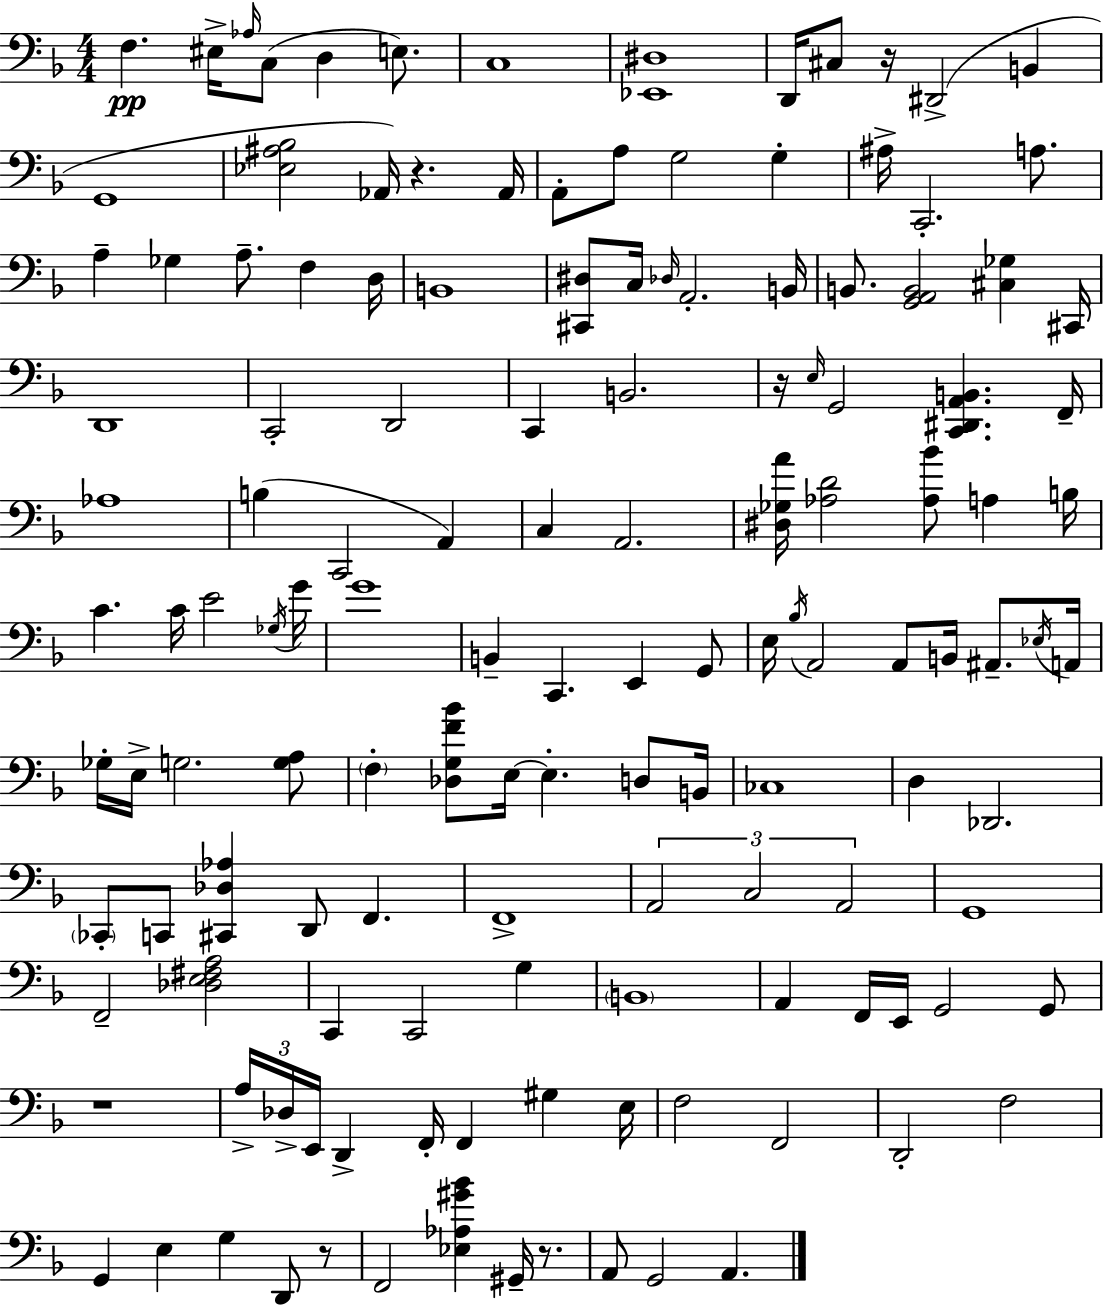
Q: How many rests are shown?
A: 6